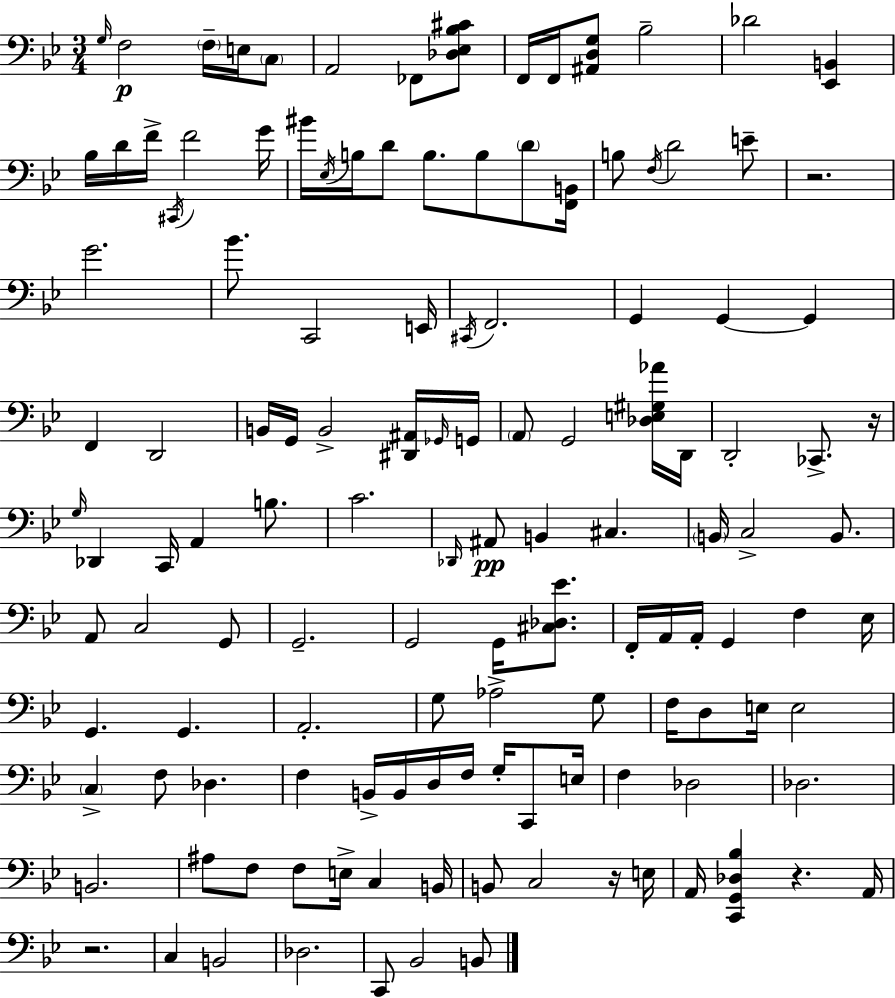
{
  \clef bass
  \numericTimeSignature
  \time 3/4
  \key g \minor
  \grace { g16 }\p f2 \parenthesize f16-- e16 \parenthesize c8 | a,2 fes,8 <des ees bes cis'>8 | f,16 f,16 <ais, d g>8 bes2-- | des'2 <ees, b,>4 | \break bes16 d'16 f'16-> \acciaccatura { cis,16 } f'2 g'16 | bis'16 \acciaccatura { ees16 } b16 d'8 b8. b8 \parenthesize d'8 <f, b,>16 | b8 \acciaccatura { f16 } d'2 e'8-- | r2. | \break g'2. | bes'8. c,2 e,16 | \acciaccatura { cis,16 } f,2. | g,4 g,4~ g,4 | \break f,4 d,2 | b,16 g,16 b,2-> <dis, ais,>16 \grace { ges,16 } g,16 | \parenthesize a,8 g,2 <des e gis aes'>16 d,16 | d,2-. ces,8.-> r16 | \break \grace { g16 } des,4 c,16 a,4 b8. | c'2. | \grace { des,16 } ais,8\pp b,4 cis4. | \parenthesize b,16 c2-> b,8. | \break a,8 c2 g,8 | g,2.-- | g,2 g,16 <cis des ees'>8. | f,16-. a,16 a,16-. g,4 f4 ees16 | \break g,4. g,4. | a,2.-. | g8 aes2-> g8 | f16 d8 e16 e2 | \break \parenthesize c4-> f8 des4. | f4 b,16-> b,16 d16 f16 g16-. c,8 e16 | f4 des2 | des2. | \break b,2. | ais8 f8 f8 e16-> c4 b,16 | b,8 c2 r16 e16 | a,16 <c, g, des bes>4 r4. a,16 | \break r2. | c4 b,2 | des2. | c,8 bes,2 b,8 | \break \bar "|."
}